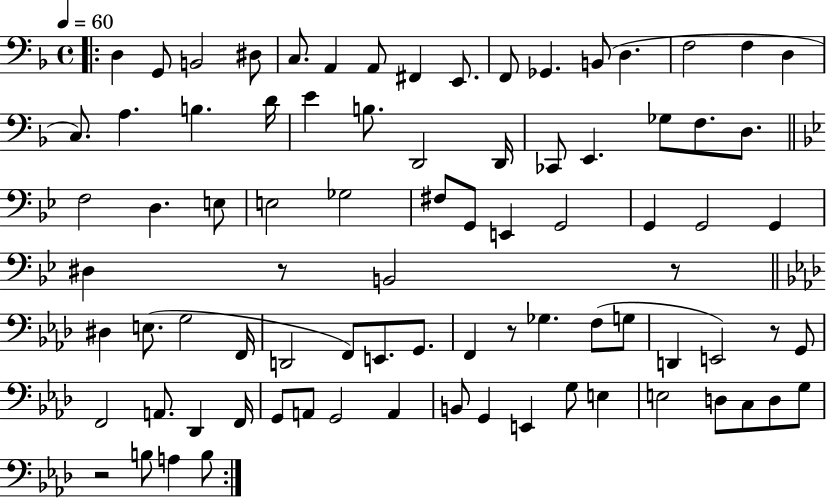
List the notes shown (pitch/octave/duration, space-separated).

D3/q G2/e B2/h D#3/e C3/e. A2/q A2/e F#2/q E2/e. F2/e Gb2/q. B2/e D3/q. F3/h F3/q D3/q C3/e. A3/q. B3/q. D4/s E4/q B3/e. D2/h D2/s Cb2/e E2/q. Gb3/e F3/e. D3/e. F3/h D3/q. E3/e E3/h Gb3/h F#3/e G2/e E2/q G2/h G2/q G2/h G2/q D#3/q R/e B2/h R/e D#3/q E3/e. G3/h F2/s D2/h F2/e E2/e. G2/e. F2/q R/e Gb3/q. F3/e G3/e D2/q E2/h R/e G2/e F2/h A2/e. Db2/q F2/s G2/e A2/e G2/h A2/q B2/e G2/q E2/q G3/e E3/q E3/h D3/e C3/e D3/e G3/e R/h B3/e A3/q B3/e